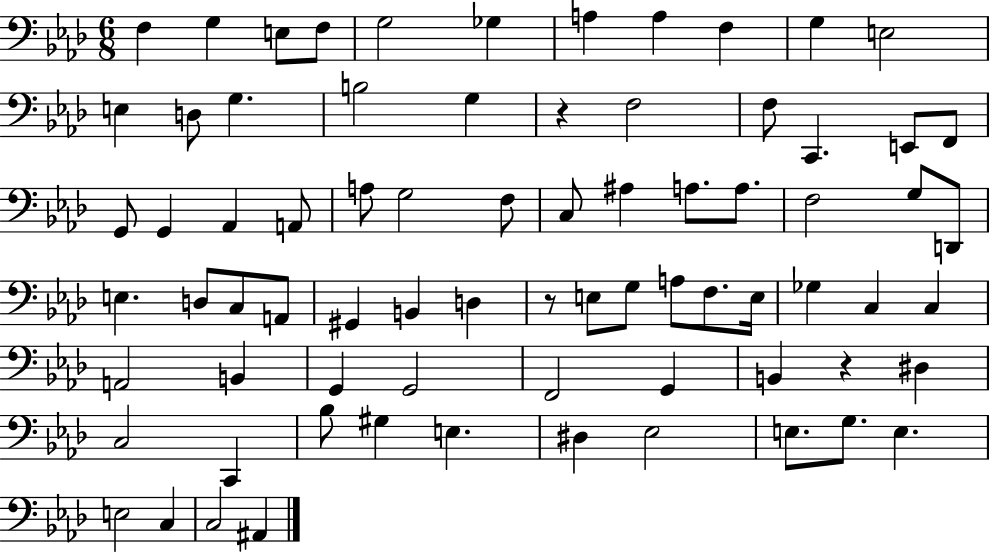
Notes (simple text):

F3/q G3/q E3/e F3/e G3/h Gb3/q A3/q A3/q F3/q G3/q E3/h E3/q D3/e G3/q. B3/h G3/q R/q F3/h F3/e C2/q. E2/e F2/e G2/e G2/q Ab2/q A2/e A3/e G3/h F3/e C3/e A#3/q A3/e. A3/e. F3/h G3/e D2/e E3/q. D3/e C3/e A2/e G#2/q B2/q D3/q R/e E3/e G3/e A3/e F3/e. E3/s Gb3/q C3/q C3/q A2/h B2/q G2/q G2/h F2/h G2/q B2/q R/q D#3/q C3/h C2/q Bb3/e G#3/q E3/q. D#3/q Eb3/h E3/e. G3/e. E3/q. E3/h C3/q C3/h A#2/q